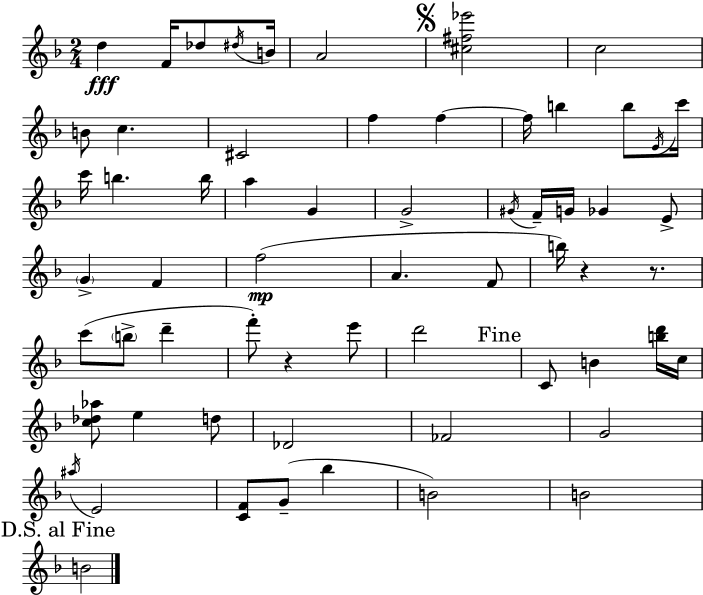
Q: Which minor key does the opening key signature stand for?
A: D minor